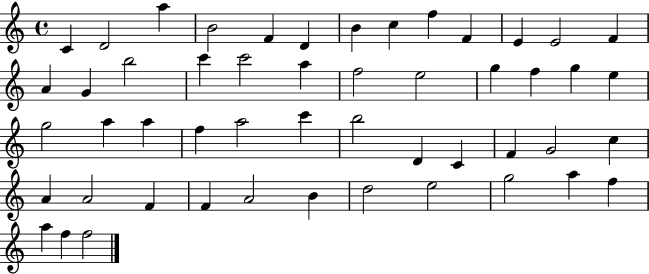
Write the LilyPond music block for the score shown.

{
  \clef treble
  \time 4/4
  \defaultTimeSignature
  \key c \major
  c'4 d'2 a''4 | b'2 f'4 d'4 | b'4 c''4 f''4 f'4 | e'4 e'2 f'4 | \break a'4 g'4 b''2 | c'''4 c'''2 a''4 | f''2 e''2 | g''4 f''4 g''4 e''4 | \break g''2 a''4 a''4 | f''4 a''2 c'''4 | b''2 d'4 c'4 | f'4 g'2 c''4 | \break a'4 a'2 f'4 | f'4 a'2 b'4 | d''2 e''2 | g''2 a''4 f''4 | \break a''4 f''4 f''2 | \bar "|."
}